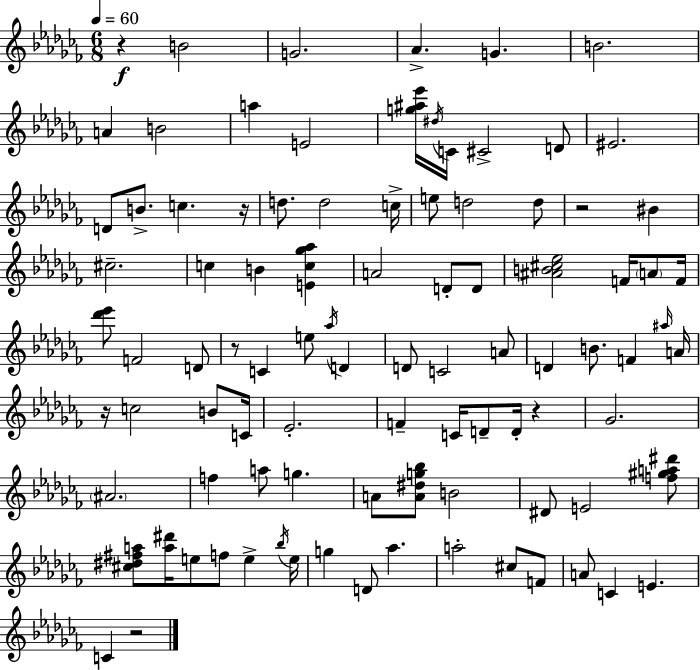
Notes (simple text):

R/q B4/h G4/h. Ab4/q. G4/q. B4/h. A4/q B4/h A5/q E4/h [G5,A#5,Eb6]/s {D#5/s} C4/s C#4/h D4/e E#4/h. D4/e B4/e. C5/q. R/s D5/e. D5/h C5/s E5/e D5/h D5/e R/h B#4/q C#5/h. C5/q B4/q [E4,C5,Gb5,Ab5]/q A4/h D4/e D4/e [A#4,B4,C#5,Eb5]/h F4/s A4/e F4/s [Db6,Eb6]/e F4/h D4/e R/e C4/q E5/e {Ab5/s} D4/q D4/e C4/h A4/e D4/q B4/e. F4/q {A#5/s} A4/s R/s C5/h B4/e C4/s Eb4/h. F4/q C4/s D4/e D4/s R/q Gb4/h. A#4/h. F5/q A5/e G5/q. A4/e [A4,D#5,G5,Bb5]/e B4/h D#4/e E4/h [F5,G#5,A5,D#6]/e [C#5,D#5,F#5,A5]/e [A5,D#6]/s E5/e F5/e E5/q {Bb5/s} E5/s G5/q D4/e Ab5/q. A5/h C#5/e F4/e A4/e C4/q E4/q. C4/q R/h